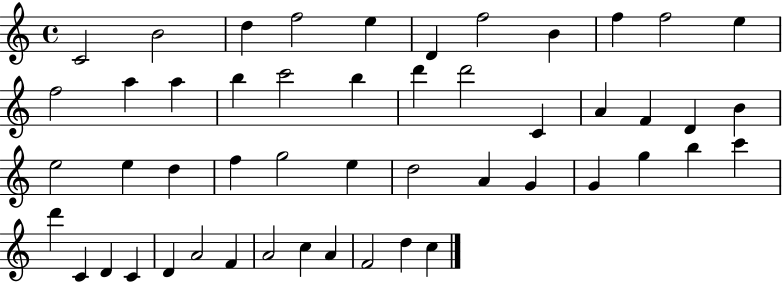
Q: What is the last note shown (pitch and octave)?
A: C5